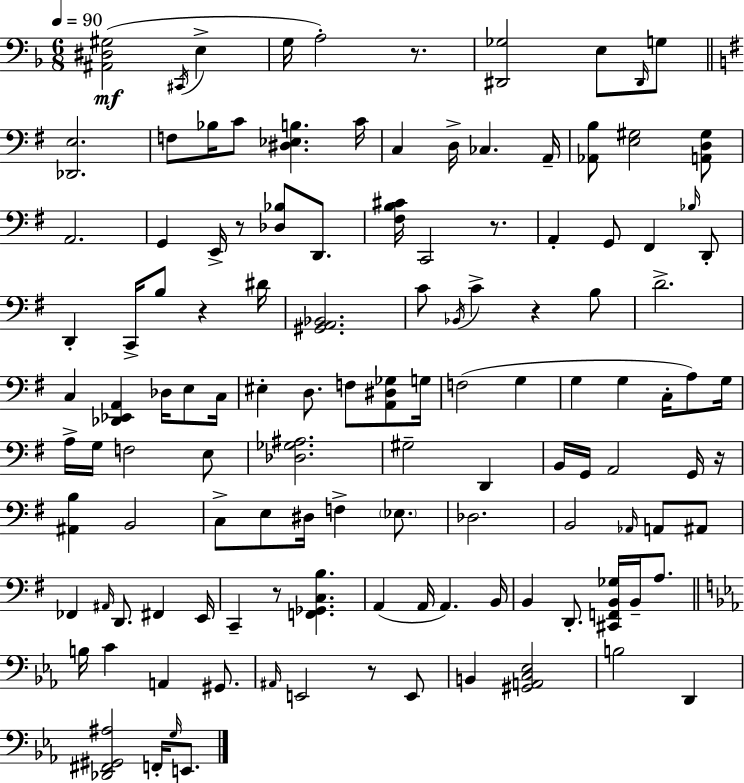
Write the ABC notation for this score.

X:1
T:
M:6/8
L:1/8
Q:1/4=90
K:F clef=bass
(!mf![^A,,^D,^G,]4 {/^C,,/2} !accent!E,2 | G,/2 .A,4) z3/2 | [^D,,_G,]4 E, {^D,,/2} =G, ||
K:Em clef=bass
[_D,,E,]6 | =F, _B,/2 C [^D,_E,=B,]3 C/2 | C,2 !accent!D,/2 _C,3 !tenuto!A,,/2 | [_A,,B,] [E,^G,]4 [=A,,D,^G,] |
A,,6 | G,,2 !accent!E,,/2 z [_D,_B,] =D,,3/2 | [F,B,^C]/2 =C,,4 z3/2 | .A,,2 G,, F,,2 {_B,/2} .D,, |
.D,,2 !accent!C,,/2 B, z2 ^D/2 | [^G,,A,,_B,,]6 | C {/_B,,/2} !accent!C2 z2 =B, | !accent!D6 |
C,2 [_D,,_E,,A,,]2 _D,/2 =E, C,/2 | .^E,2 D,3/2 =F, [A,,^D,_G,] =G,/2 | (=F,4 G,2 | G,2 G,2 .C,/2 A,) G,/2 |
!accent!A,/2 G,/2 =F,4 E, | [_D,_G,^A,]6 | !tenuto!^G,4 D,,2 | B,,/2 G,,/2 A,,4 G,,/2 z/2 |
[^A,,B,]2 B,,4 | !accent!C, E, ^D,/2 !accent!=F,2 _E,3/2 | _D,6 | B,,4 {_A,,/2} =A,, ^A,, |
_F,,2 {^A,,/2} D,,3/2 ^F,,2 E,,/2 | !tenuto!C,,2 z [=F,,_G,,C,B,]3 | (A,,2 A,,/2 A,,3) B,,/2 | B,,2 .D,,3/2 [^C,,=F,,B,,_G,]/2 !tenuto!B,,/2 A,3/2 ||
K:Cm clef=bass
=B,/2 C2 =A,,2 ^G,,3/2 | {^A,,/2} =E,,4 z =E,, | =B,,2 [^G,,=A,,C,E,]4 | =B,4 D,,2 |
[_D,,^F,,^G,,^A,]4 .=F,,/2 {=G,/2} =E,,3/2 |]